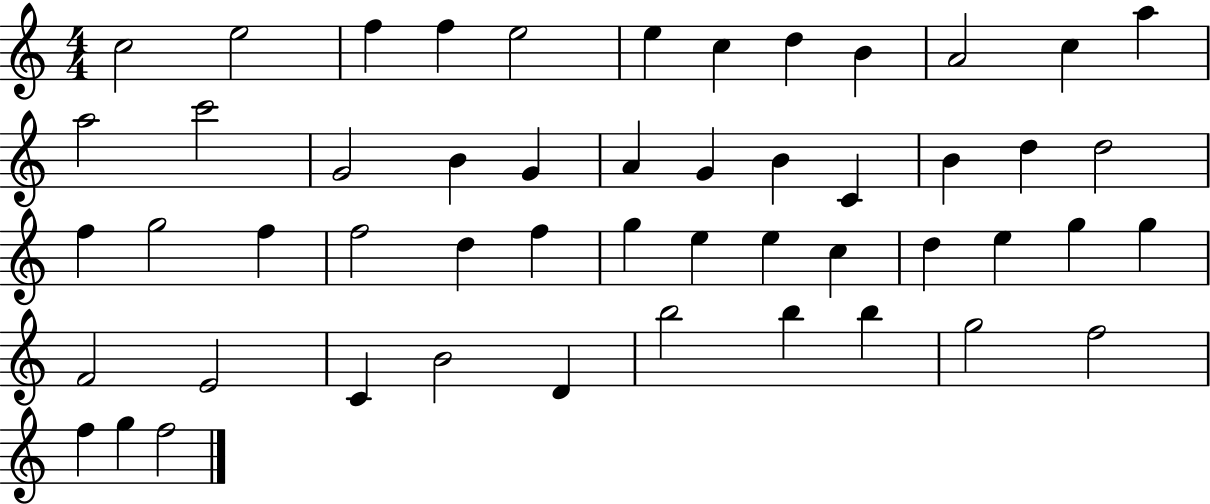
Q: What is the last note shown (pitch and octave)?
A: F5